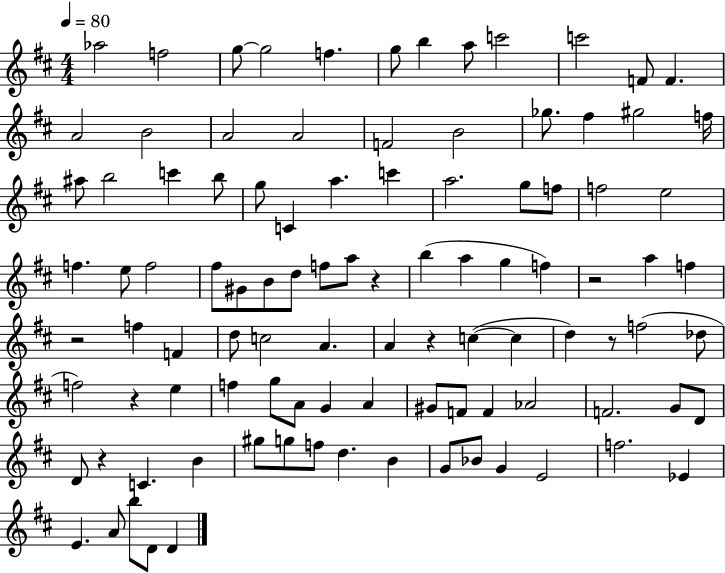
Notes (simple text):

Ab5/h F5/h G5/e G5/h F5/q. G5/e B5/q A5/e C6/h C6/h F4/e F4/q. A4/h B4/h A4/h A4/h F4/h B4/h Gb5/e. F#5/q G#5/h F5/s A#5/e B5/h C6/q B5/e G5/e C4/q A5/q. C6/q A5/h. G5/e F5/e F5/h E5/h F5/q. E5/e F5/h F#5/e G#4/e B4/e D5/e F5/e A5/e R/q B5/q A5/q G5/q F5/q R/h A5/q F5/q R/h F5/q F4/q D5/e C5/h A4/q. A4/q R/q C5/q C5/q D5/q R/e F5/h Db5/e F5/h R/q E5/q F5/q G5/e A4/e G4/q A4/q G#4/e F4/e F4/q Ab4/h F4/h. G4/e D4/e D4/e R/q C4/q. B4/q G#5/e G5/e F5/e D5/q. B4/q G4/e Bb4/e G4/q E4/h F5/h. Eb4/q E4/q. A4/e B5/e D4/e D4/q